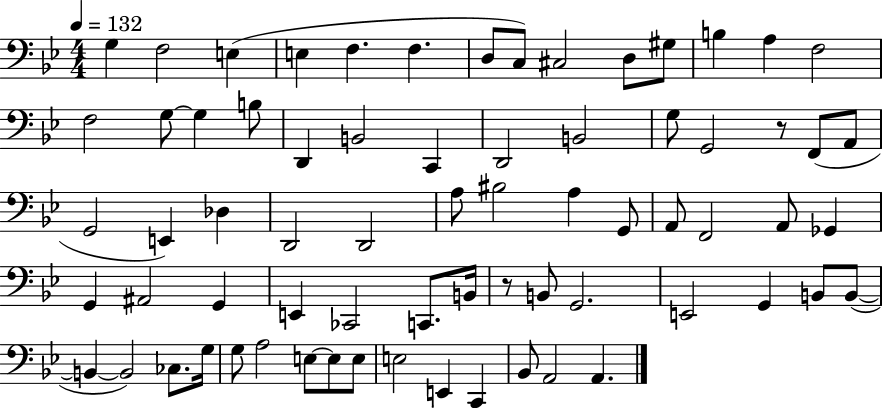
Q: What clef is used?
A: bass